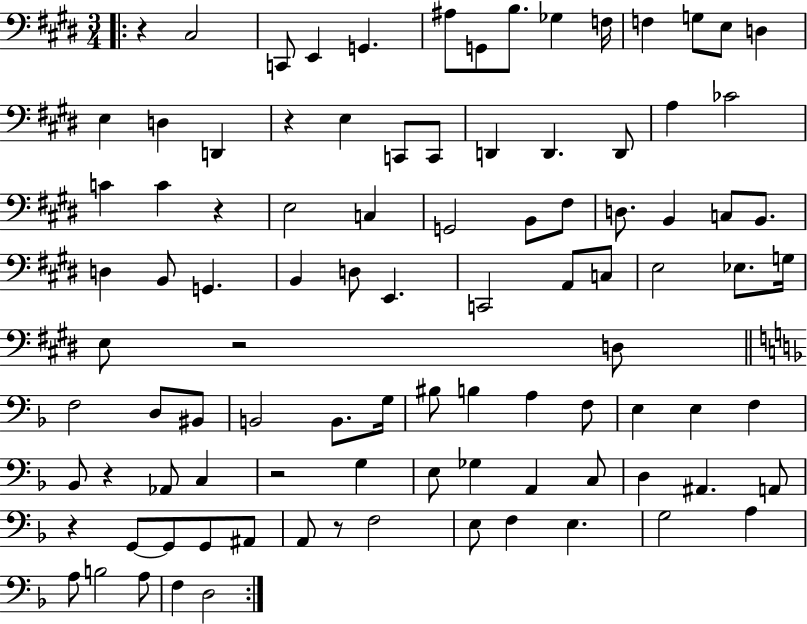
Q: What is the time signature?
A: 3/4